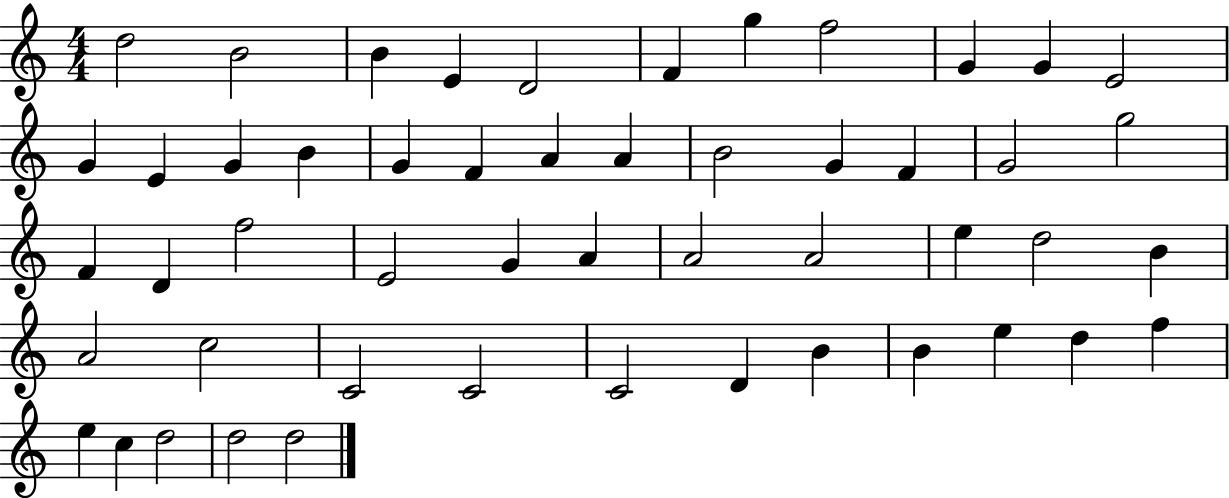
X:1
T:
M:4/4
L:1/8
K:C
d4 B4 | B2 E2 D4 | F2 g2 f4 | G2 G2 E4 |
G2 E2 G2 B2 | G2 F2 A2 A2 | B4 G2 F2 | G4 g4 |
F2 D2 f4 | E4 G2 A2 | A4 A4 | e2 d4 B2 |
A4 c4 | C4 C4 | C4 D2 B2 | B2 e2 d2 f2 |
e2 c2 d4 | d4 d4 |]